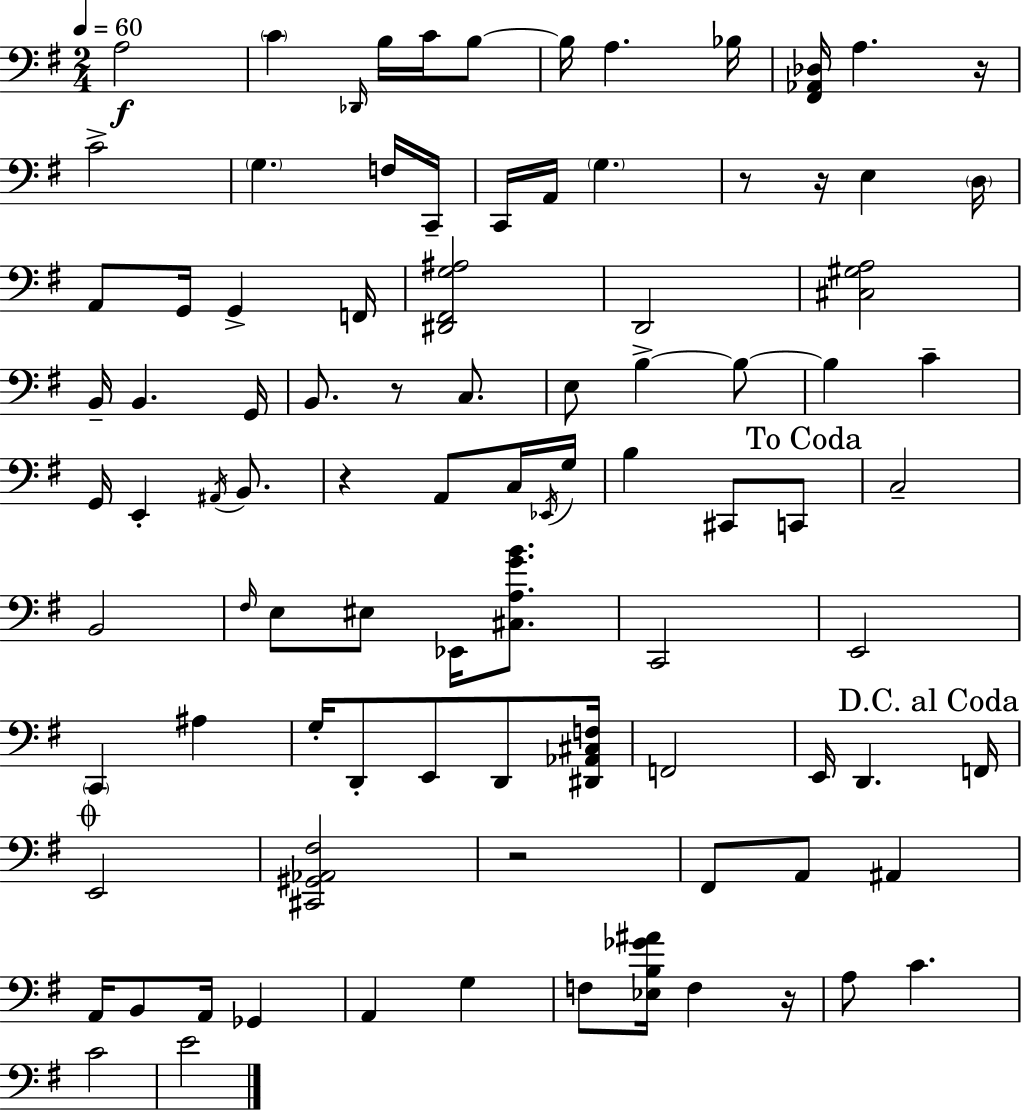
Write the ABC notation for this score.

X:1
T:
M:2/4
L:1/8
Q:1/4=60
K:Em clef=bass
!f!A,4 | C2 {_D,,/2} B,/2 C/2 B,- | B,/2 A,3 _B,/2 | [F,,_A,,_D,]/2 =A,3 z/2 |
!accent!C4 | G,3 =F,/2 !tenuto!C,,/2 | C,,/2 A,,/2 G,3 | z z/2 E,2 D,/2 |
A,, G,,/2 !accent!G,,2 =F,,/2 | [^D,,F,,G,^A,]4 | D,,4 | [^C,^G,A,]4 |
!tenuto!B,,/2 B,,3 G,,/2 | B,,3/2 z C,3/2 | E, !accent!B,2- B,- | B,2 !tenuto!C2 |
G,,/2 .E,,2 {/^A,,/2} B,,3/2 | z2 A,, C,/2 {/_E,,/2} G,/2 | B,2 ^C,, =C,, "^To Coda"| !tenuto!C,4 |
B,,4 | {F,/2} E, ^E, _E,,/2 [^C,A,GB]3/2 | C,,4 | E,,4 |
C,,2 ^A,2 | .G,/2 .D,, E,, D,, [^D,,_A,,^C,=F,]/2 | =F,,4 | E,,/2 D,,3 =F,,/2 "^D.C. al Coda"|
!coda!E,,4 | [^C,,^G,,_A,,F,]4 | z4 | F,, A,, ^A,,2 |
A,,/2 B,, A,,/2 _G,,2 | A,,2 G,2 | =F, [_E,B,_G^A]/2 =F,2 z/2 | A, C3 |
C4 | E4 |]